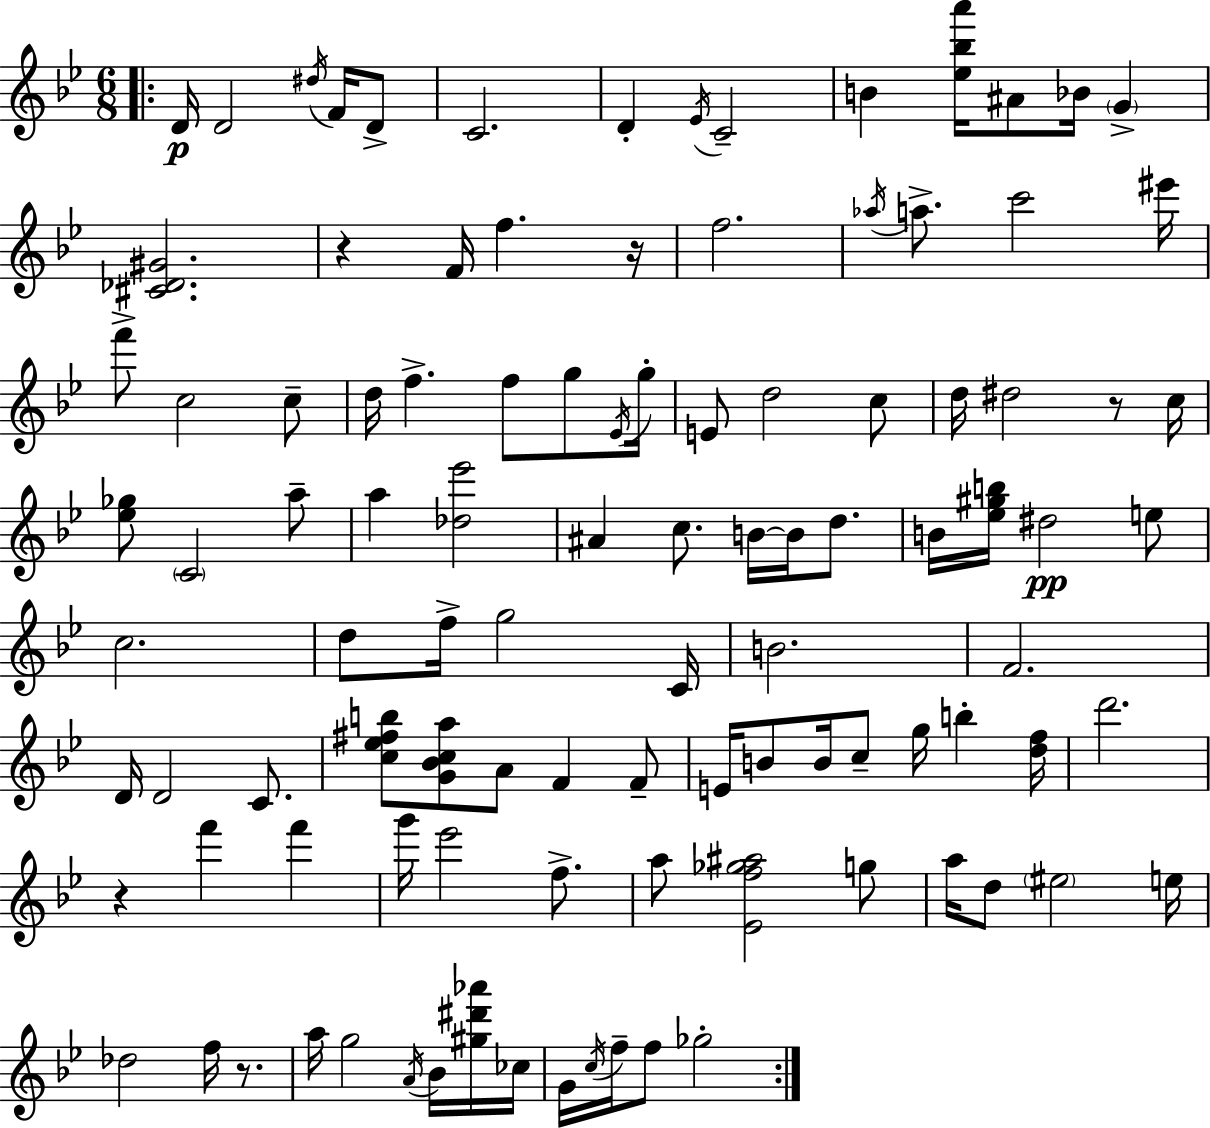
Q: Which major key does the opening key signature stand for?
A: Bb major